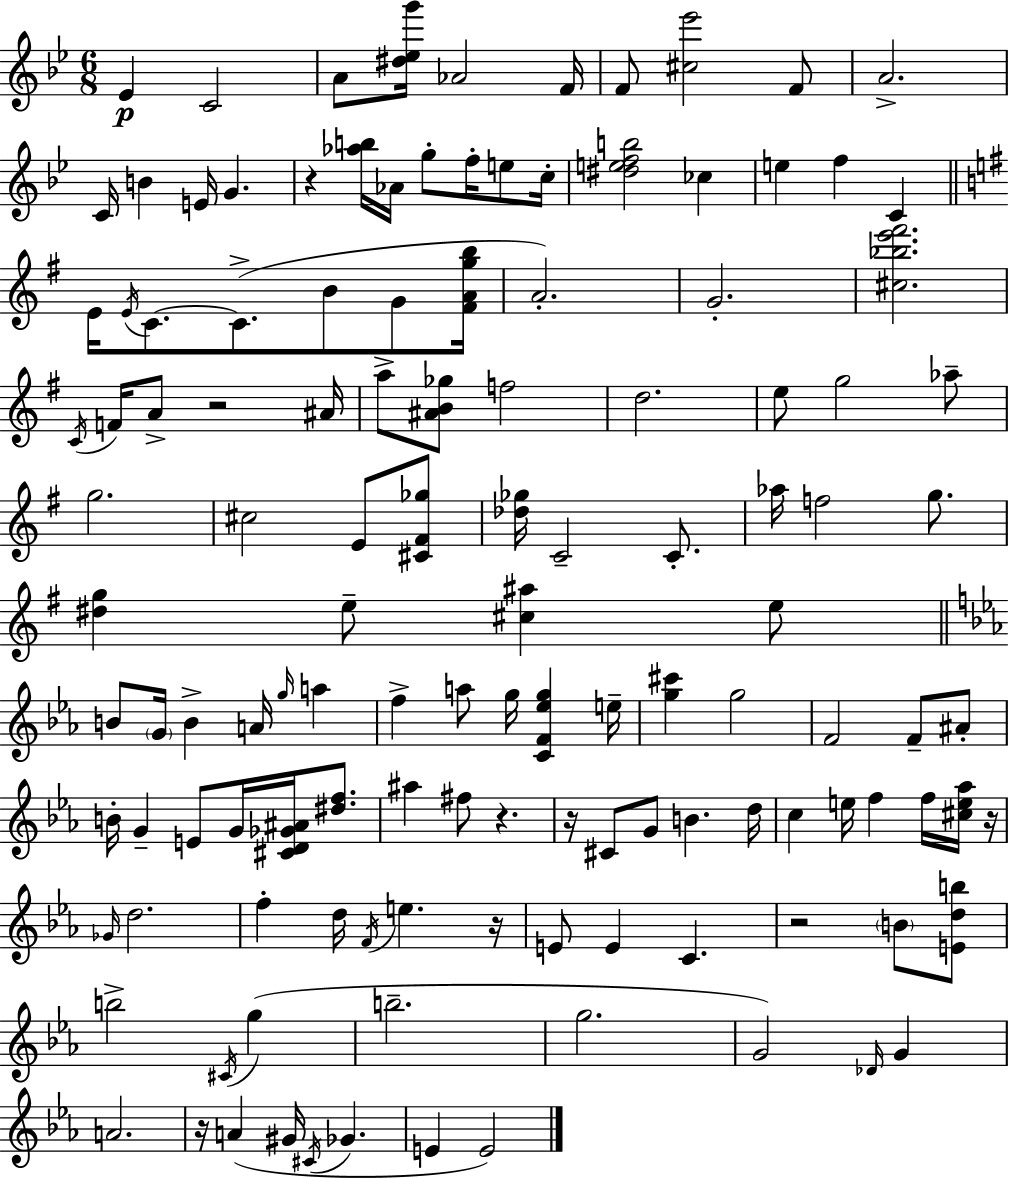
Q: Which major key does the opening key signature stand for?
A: Bb major